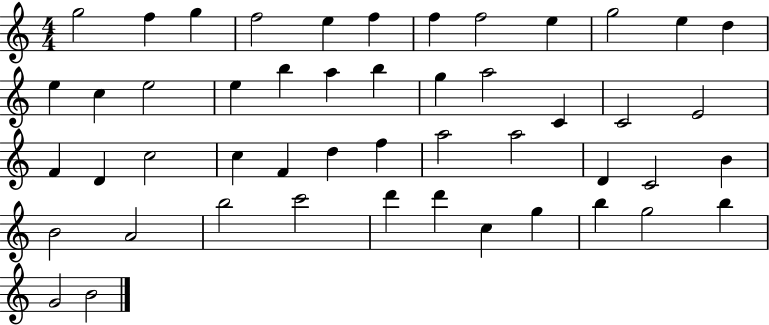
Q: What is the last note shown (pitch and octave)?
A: B4